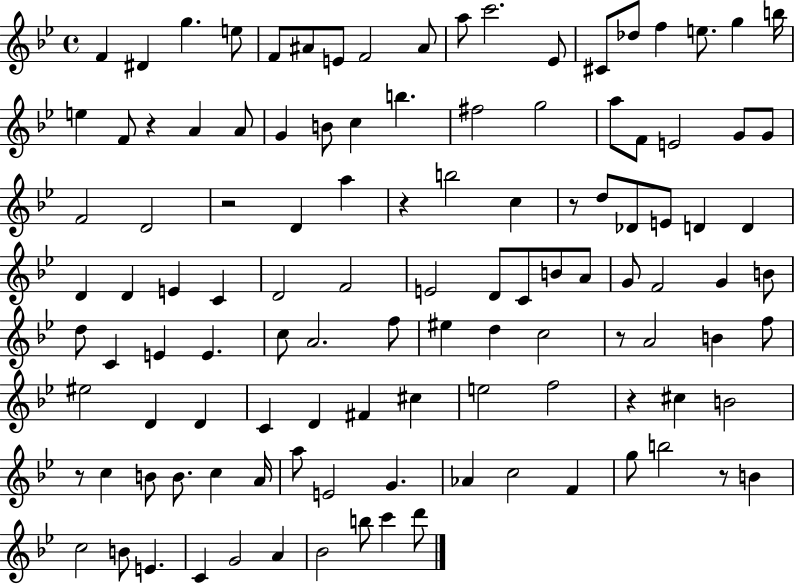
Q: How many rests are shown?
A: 8